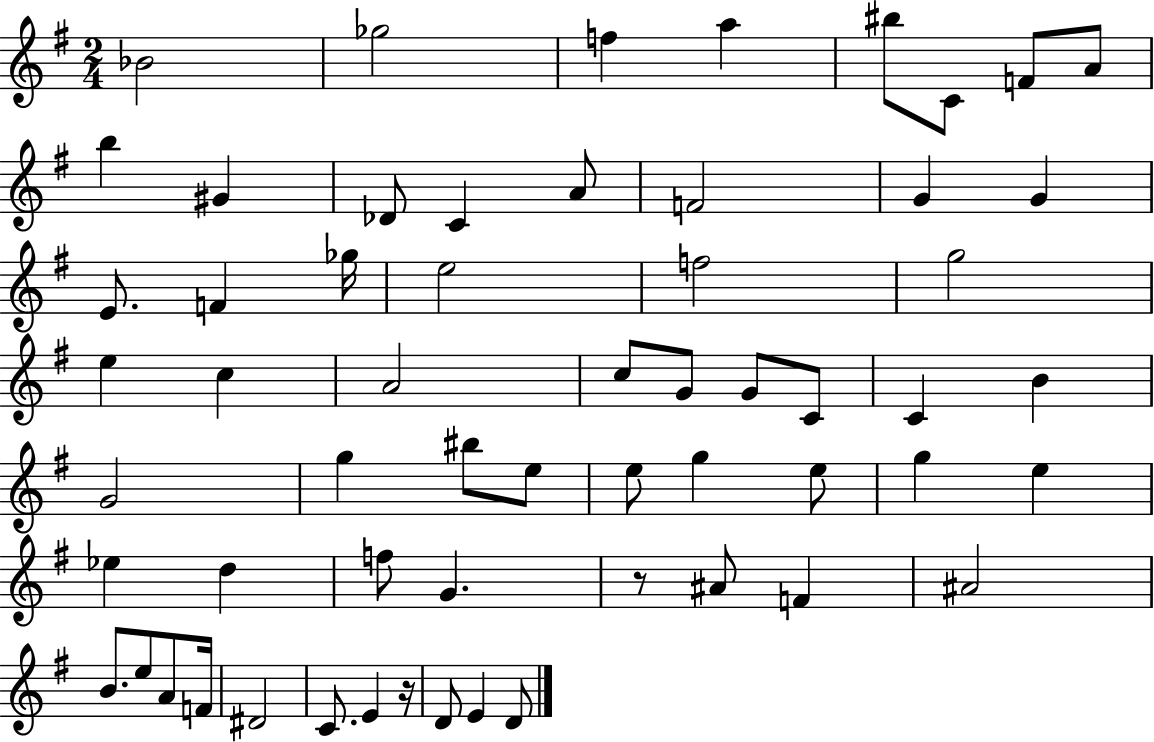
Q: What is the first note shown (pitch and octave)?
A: Bb4